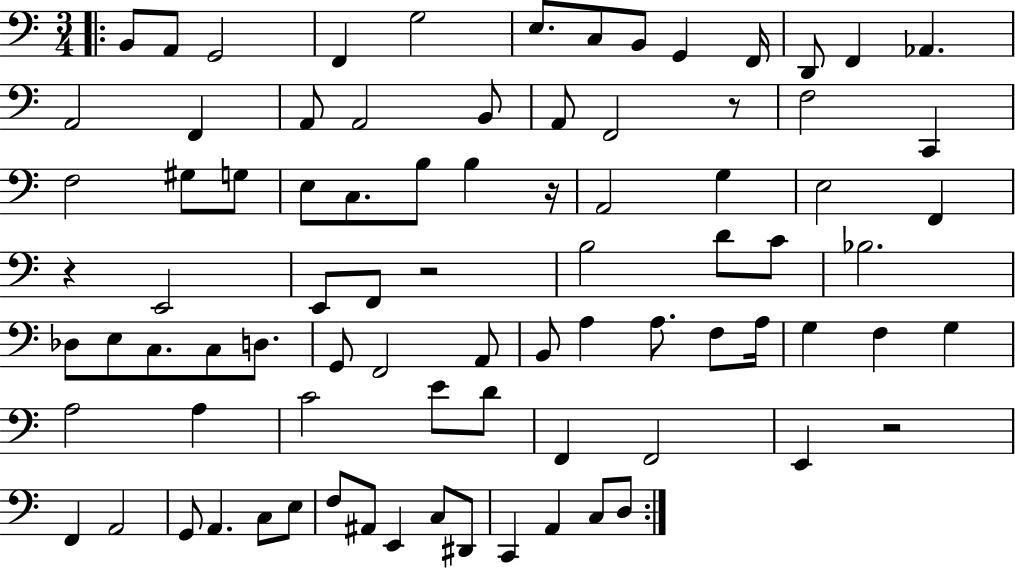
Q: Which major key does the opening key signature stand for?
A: C major